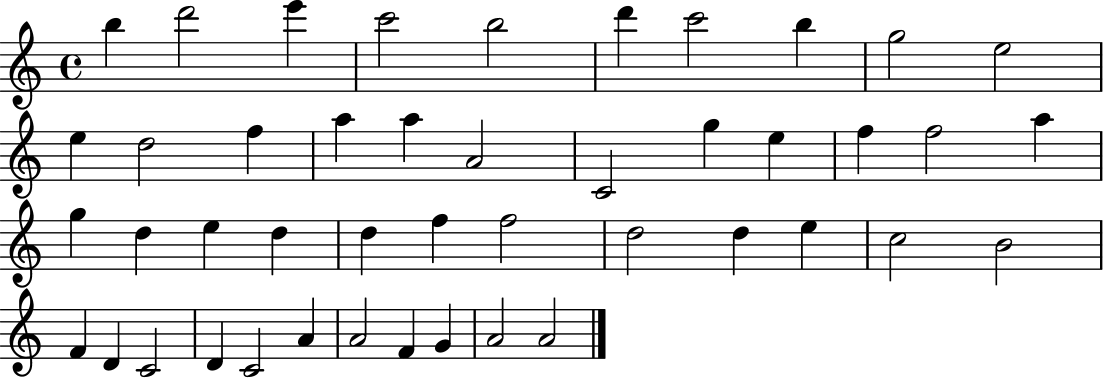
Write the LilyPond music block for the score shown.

{
  \clef treble
  \time 4/4
  \defaultTimeSignature
  \key c \major
  b''4 d'''2 e'''4 | c'''2 b''2 | d'''4 c'''2 b''4 | g''2 e''2 | \break e''4 d''2 f''4 | a''4 a''4 a'2 | c'2 g''4 e''4 | f''4 f''2 a''4 | \break g''4 d''4 e''4 d''4 | d''4 f''4 f''2 | d''2 d''4 e''4 | c''2 b'2 | \break f'4 d'4 c'2 | d'4 c'2 a'4 | a'2 f'4 g'4 | a'2 a'2 | \break \bar "|."
}